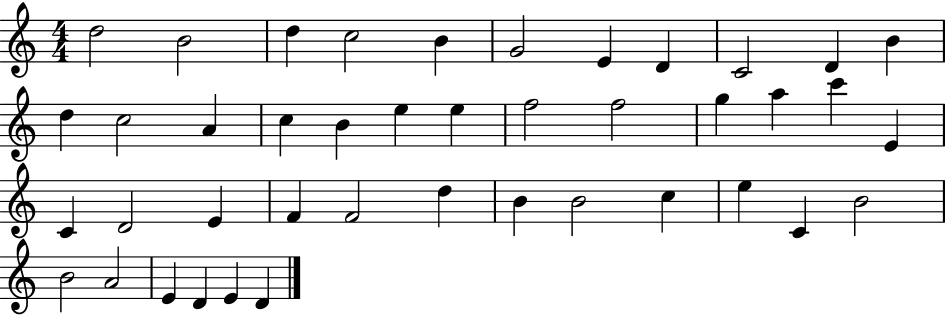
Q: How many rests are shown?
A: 0